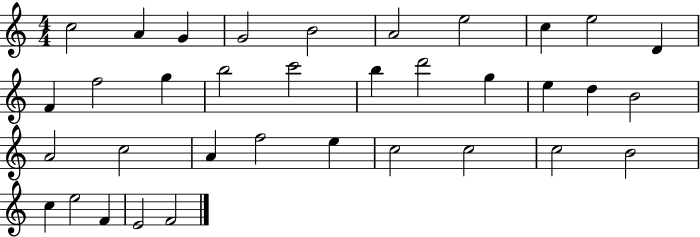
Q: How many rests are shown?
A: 0